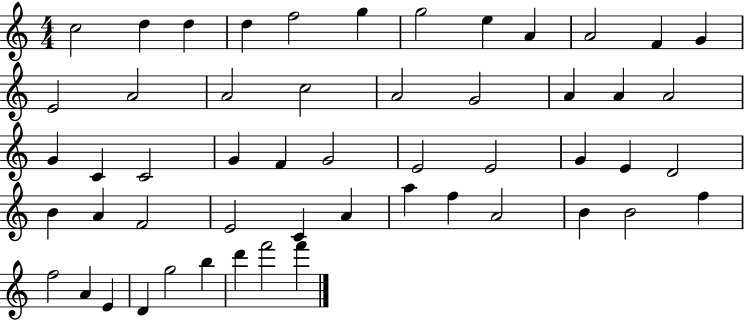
X:1
T:
M:4/4
L:1/8
K:C
c4 d2 d2 | d2 f4 g2 | g4 e2 A2 | A4 F2 G2 |
E4 A4 | A4 c4 | A4 G4 | A2 A2 A4 |
G2 C2 C4 | G2 F2 G4 | E4 E4 | G2 E2 D4 |
B2 A2 F4 | E4 C2 A2 | a2 f2 A4 | B2 B4 f2 |
f4 A2 E2 | D2 g4 b2 | d'2 f'4 f'2 |]